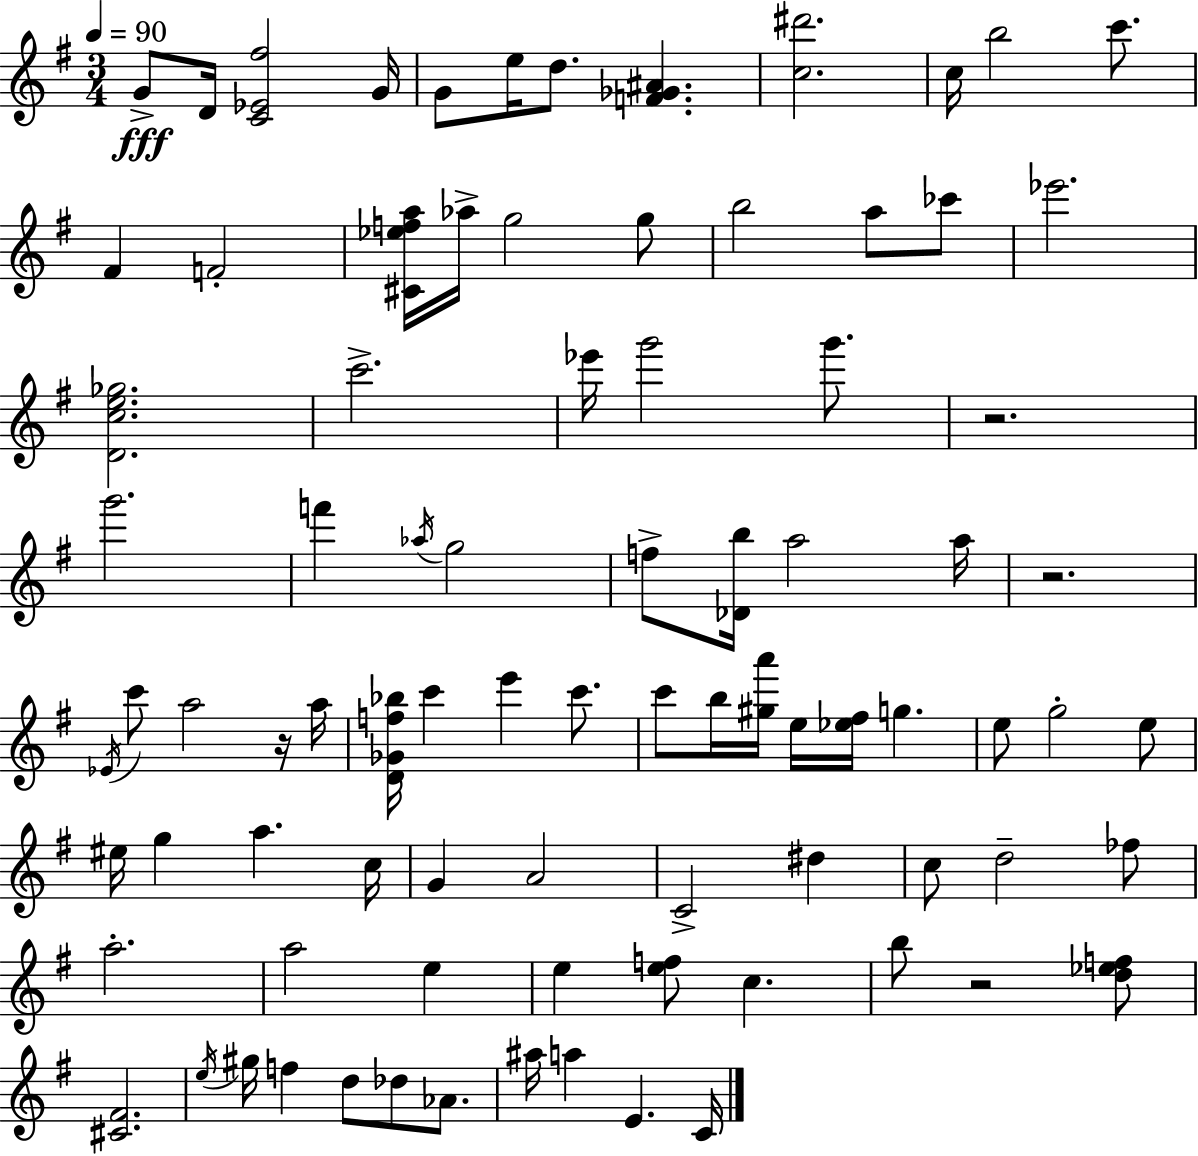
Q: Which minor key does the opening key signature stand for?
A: E minor